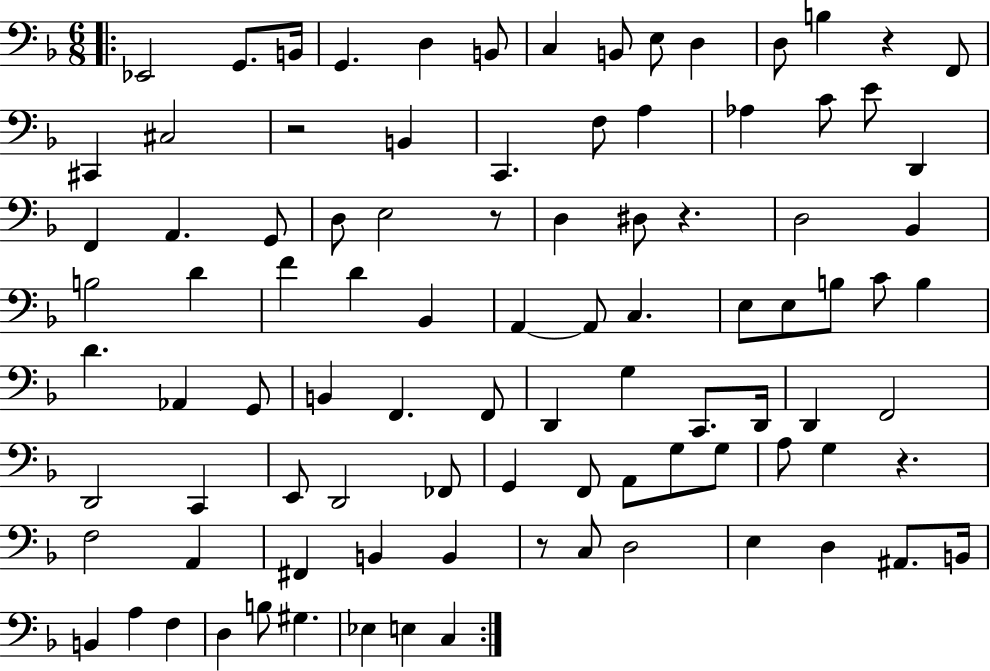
X:1
T:
M:6/8
L:1/8
K:F clef=bass
|: _E,,4 G,,3/2 =B,,/2 | G,,3 D,2 =B,, | C,2 =B,, E, D,2 | D, =B,2 z2 F,, |
^C,,2 ^C,4 | z4 =B,,2 | C,,3 F, A,2 | _A,2 C E D,,2 |
F,,2 A,,3 G,, | D, E,4 z | D,2 ^D, z3 | D,4 B,,2 |
=B,4 D2 | F2 D2 B,,2 | A,,2- A,, C,3 | E, E, =B, C =B,2 |
D3 _A,,2 G,, | =B,,2 F,,3 F,, | D,,2 G,2 C,,3/2 D,,/2 | D,,2 F,,4 |
D,,4 C,,2 | E,, D,,4 _F,, | G,,2 F,, A,, G, G, | A, G,2 z3 |
F,4 A,,2 | ^F,,2 =B,,2 =B,,2 | z C, D,4 | E,2 D,2 ^A,,3/2 =B,,/2 |
=B,,2 A,2 F,2 | D,2 =B, ^G,3 | _E,2 =E,2 C,2 :|